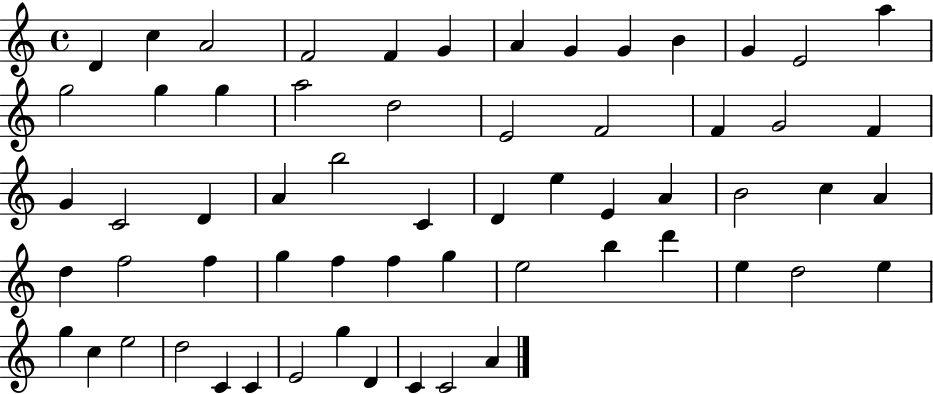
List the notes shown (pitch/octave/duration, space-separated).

D4/q C5/q A4/h F4/h F4/q G4/q A4/q G4/q G4/q B4/q G4/q E4/h A5/q G5/h G5/q G5/q A5/h D5/h E4/h F4/h F4/q G4/h F4/q G4/q C4/h D4/q A4/q B5/h C4/q D4/q E5/q E4/q A4/q B4/h C5/q A4/q D5/q F5/h F5/q G5/q F5/q F5/q G5/q E5/h B5/q D6/q E5/q D5/h E5/q G5/q C5/q E5/h D5/h C4/q C4/q E4/h G5/q D4/q C4/q C4/h A4/q